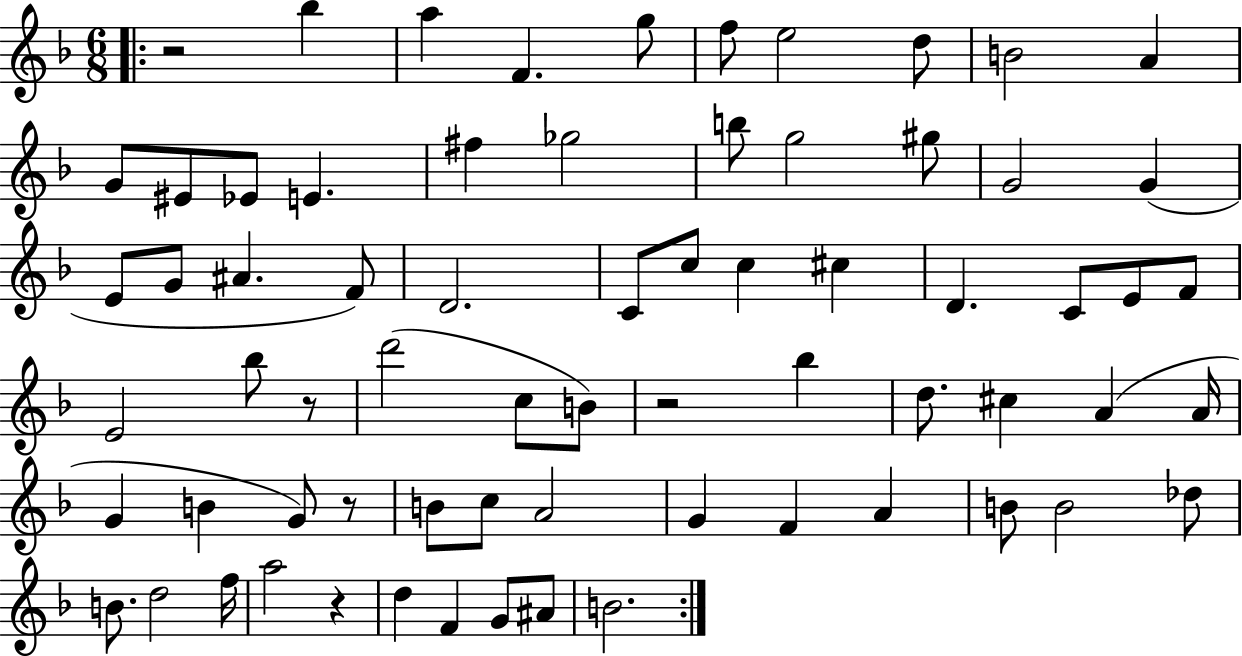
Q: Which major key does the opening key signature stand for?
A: F major